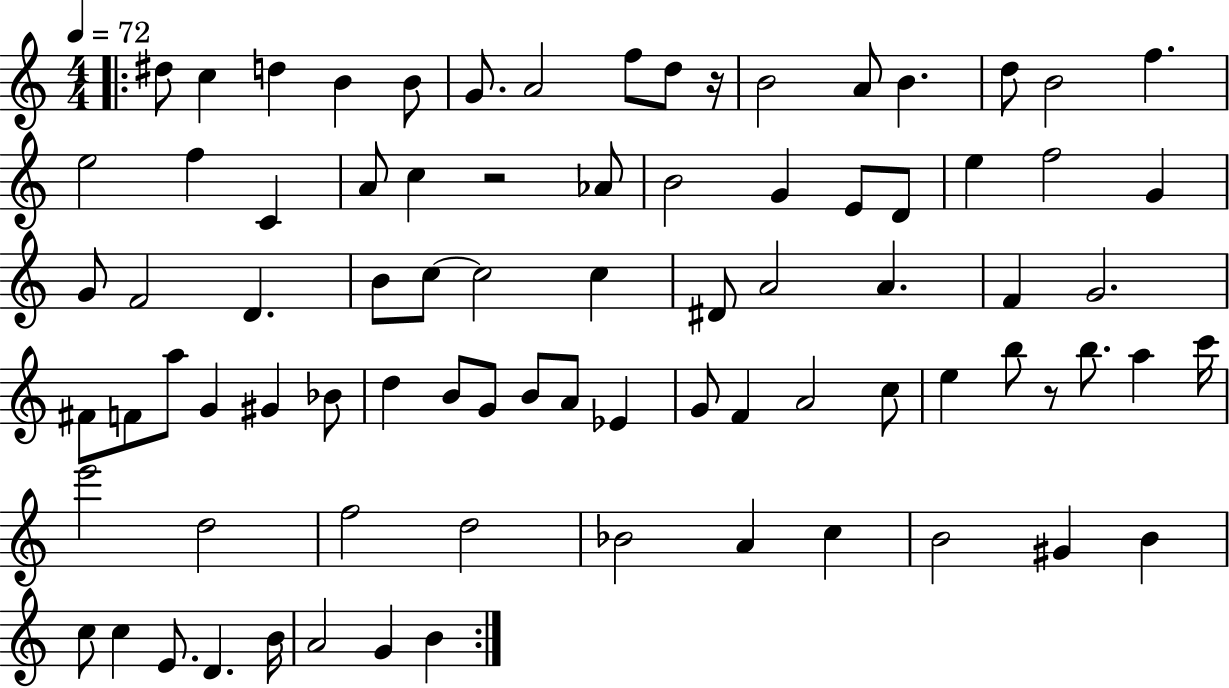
D#5/e C5/q D5/q B4/q B4/e G4/e. A4/h F5/e D5/e R/s B4/h A4/e B4/q. D5/e B4/h F5/q. E5/h F5/q C4/q A4/e C5/q R/h Ab4/e B4/h G4/q E4/e D4/e E5/q F5/h G4/q G4/e F4/h D4/q. B4/e C5/e C5/h C5/q D#4/e A4/h A4/q. F4/q G4/h. F#4/e F4/e A5/e G4/q G#4/q Bb4/e D5/q B4/e G4/e B4/e A4/e Eb4/q G4/e F4/q A4/h C5/e E5/q B5/e R/e B5/e. A5/q C6/s E6/h D5/h F5/h D5/h Bb4/h A4/q C5/q B4/h G#4/q B4/q C5/e C5/q E4/e. D4/q. B4/s A4/h G4/q B4/q